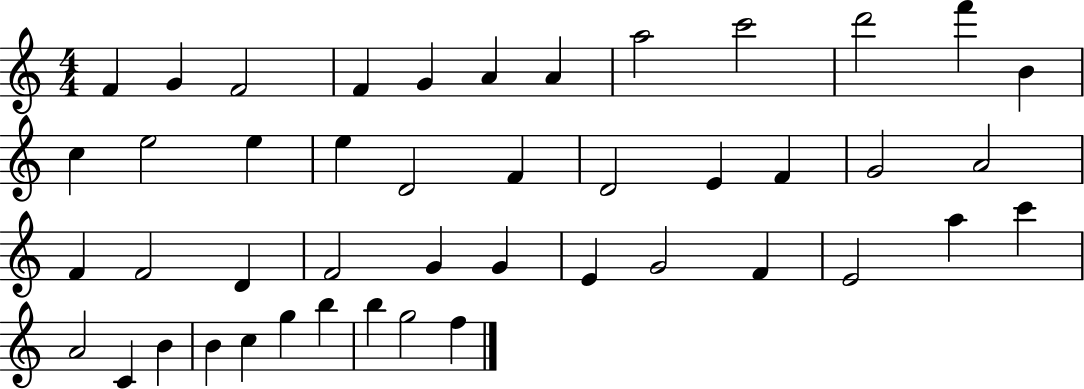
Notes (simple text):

F4/q G4/q F4/h F4/q G4/q A4/q A4/q A5/h C6/h D6/h F6/q B4/q C5/q E5/h E5/q E5/q D4/h F4/q D4/h E4/q F4/q G4/h A4/h F4/q F4/h D4/q F4/h G4/q G4/q E4/q G4/h F4/q E4/h A5/q C6/q A4/h C4/q B4/q B4/q C5/q G5/q B5/q B5/q G5/h F5/q